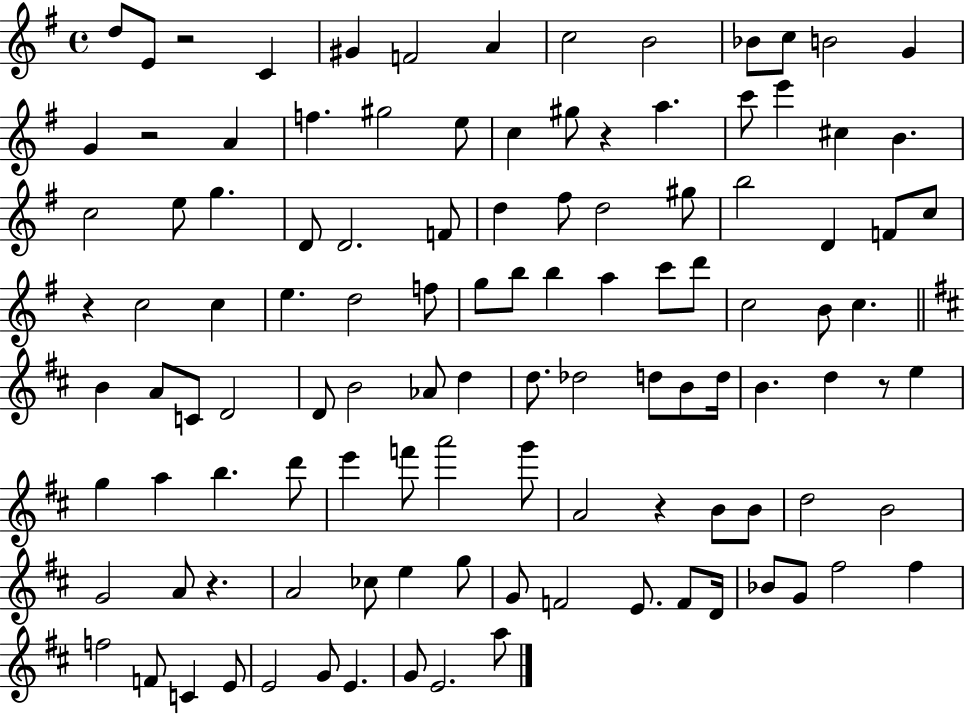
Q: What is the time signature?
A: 4/4